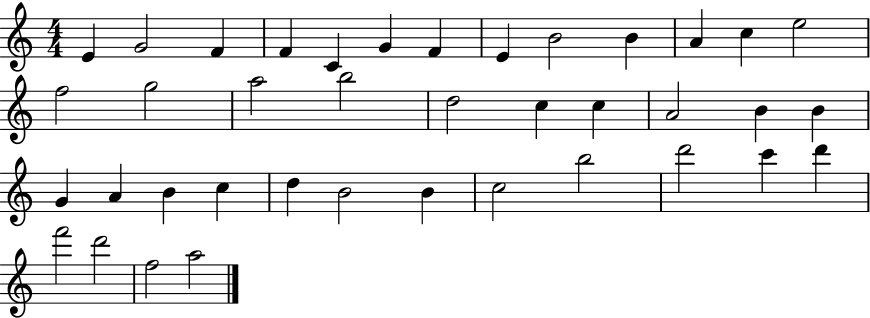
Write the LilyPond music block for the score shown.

{
  \clef treble
  \numericTimeSignature
  \time 4/4
  \key c \major
  e'4 g'2 f'4 | f'4 c'4 g'4 f'4 | e'4 b'2 b'4 | a'4 c''4 e''2 | \break f''2 g''2 | a''2 b''2 | d''2 c''4 c''4 | a'2 b'4 b'4 | \break g'4 a'4 b'4 c''4 | d''4 b'2 b'4 | c''2 b''2 | d'''2 c'''4 d'''4 | \break f'''2 d'''2 | f''2 a''2 | \bar "|."
}